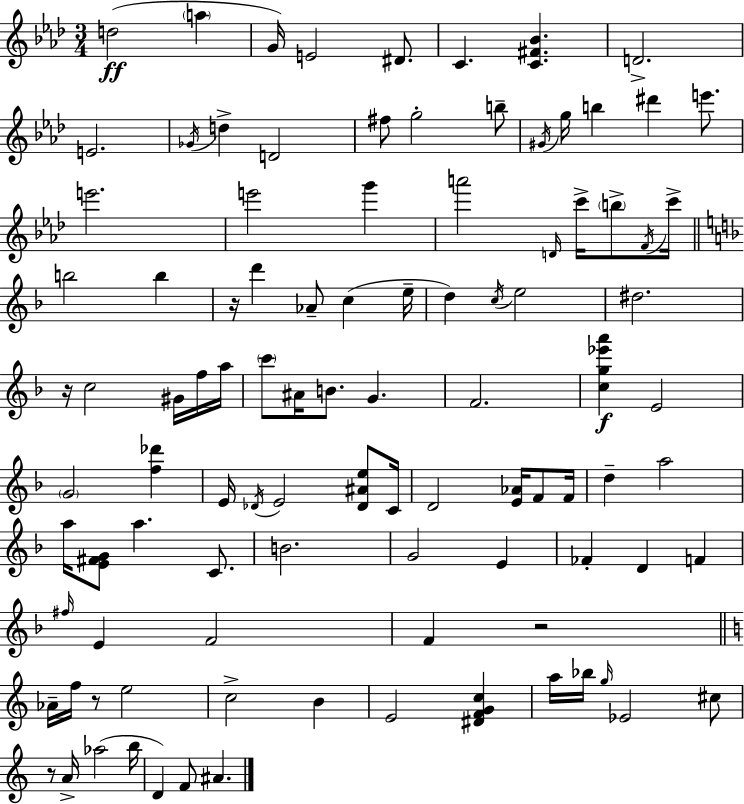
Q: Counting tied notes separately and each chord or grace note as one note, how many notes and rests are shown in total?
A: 100